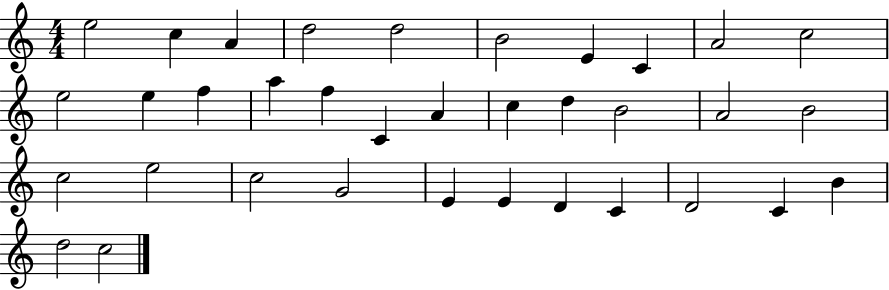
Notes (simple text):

E5/h C5/q A4/q D5/h D5/h B4/h E4/q C4/q A4/h C5/h E5/h E5/q F5/q A5/q F5/q C4/q A4/q C5/q D5/q B4/h A4/h B4/h C5/h E5/h C5/h G4/h E4/q E4/q D4/q C4/q D4/h C4/q B4/q D5/h C5/h